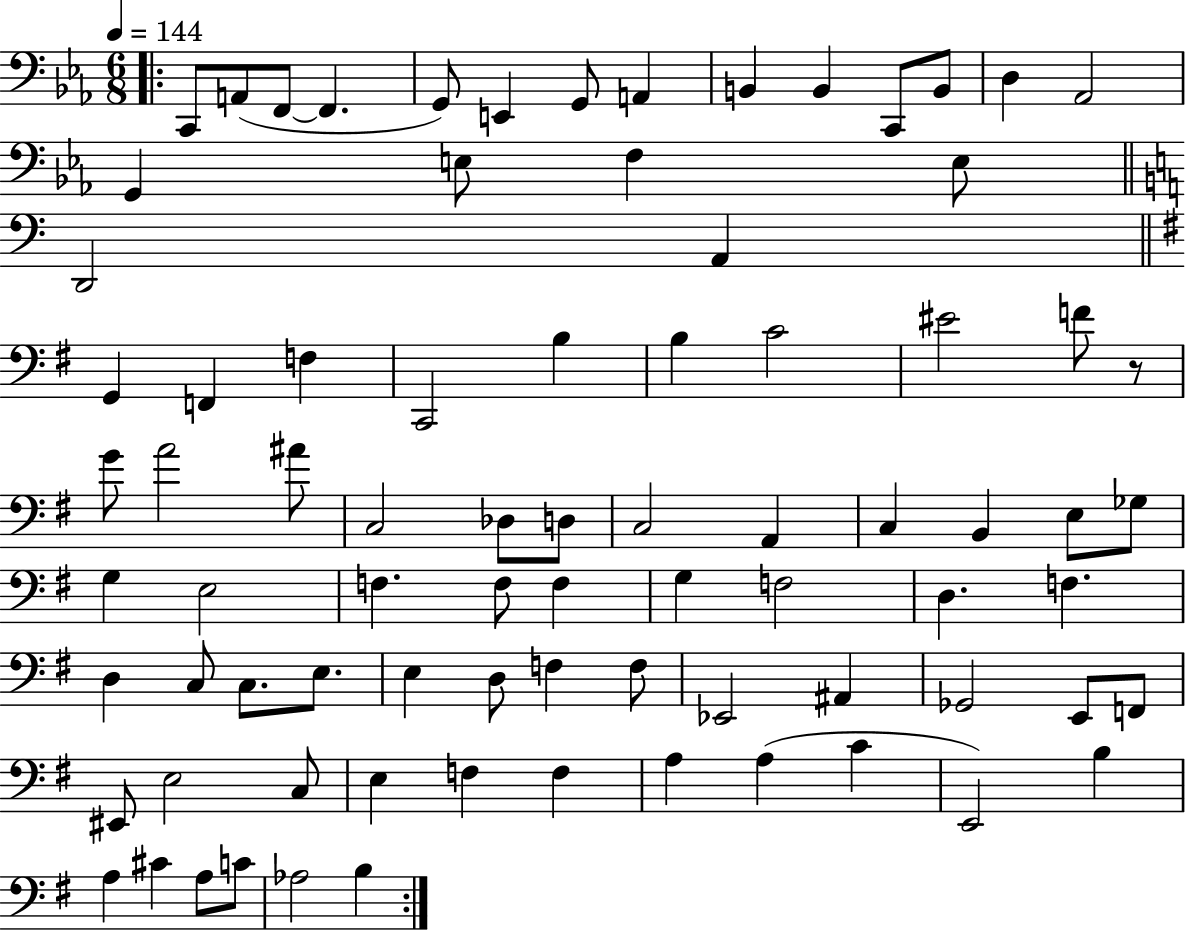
{
  \clef bass
  \numericTimeSignature
  \time 6/8
  \key ees \major
  \tempo 4 = 144
  \repeat volta 2 { \bar ".|:" c,8 a,8( f,8~ f,4. | g,8) e,4 g,8 a,4 | b,4 b,4 c,8 b,8 | d4 aes,2 | \break g,4 e8 f4 e8 | \bar "||" \break \key c \major d,2 a,4 | \bar "||" \break \key g \major g,4 f,4 f4 | c,2 b4 | b4 c'2 | eis'2 f'8 r8 | \break g'8 a'2 ais'8 | c2 des8 d8 | c2 a,4 | c4 b,4 e8 ges8 | \break g4 e2 | f4. f8 f4 | g4 f2 | d4. f4. | \break d4 c8 c8. e8. | e4 d8 f4 f8 | ees,2 ais,4 | ges,2 e,8 f,8 | \break eis,8 e2 c8 | e4 f4 f4 | a4 a4( c'4 | e,2) b4 | \break a4 cis'4 a8 c'8 | aes2 b4 | }
}